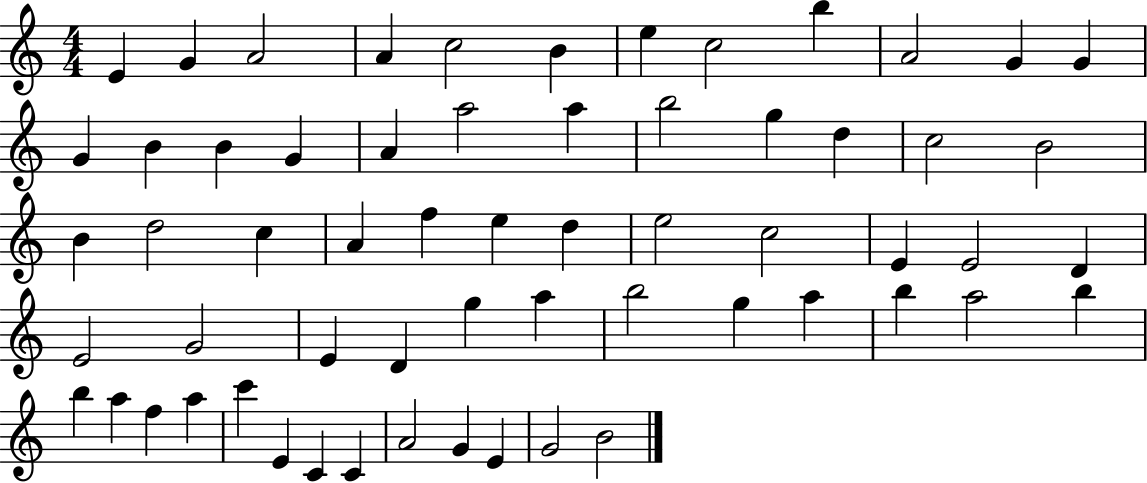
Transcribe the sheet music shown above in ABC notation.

X:1
T:
M:4/4
L:1/8
K:C
E2 G2 A4 | A2 c4 B2 | e2 c4 b2 | A4 G2 G2 |
G2 B2 B2 G2 | A2 a4 a2 | b4 g2 d2 | c4 B4 |
B2 d4 c2 | A2 f2 e2 d2 | e4 c4 | E2 E4 D2 |
E4 G4 | E2 D2 g2 a2 | b4 g2 a2 | b2 a4 b2 |
b2 a2 f2 a2 | c'2 E2 C2 C2 | A4 G2 E2 | G4 B4 |]